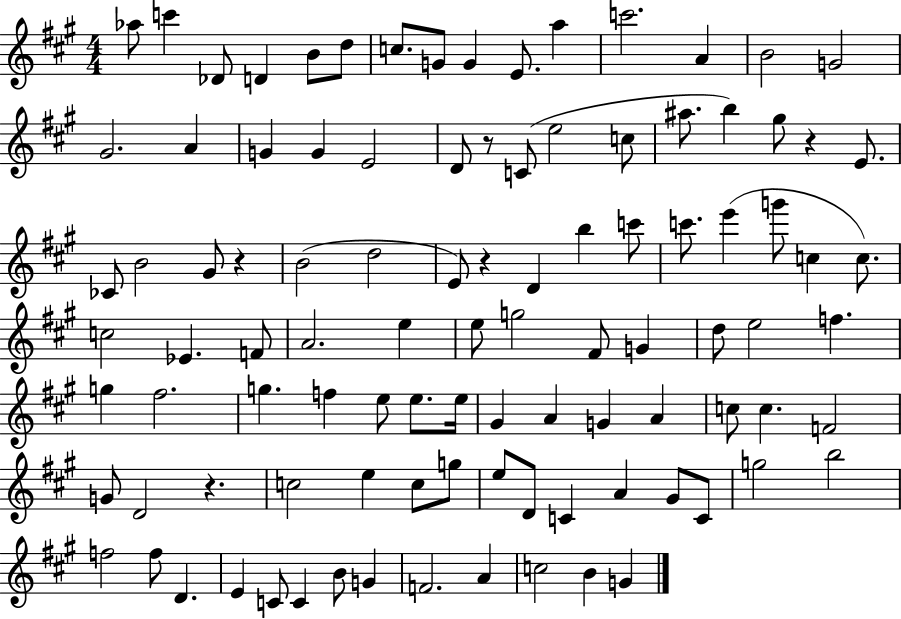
X:1
T:
M:4/4
L:1/8
K:A
_a =c'2 _D =D2 B =d | =c3/2 =G =G2 E3/2 a2 | =c'6 A2 | B4 =G4 |
G6 A2 | =G2 =G2 E4 | D z (=C e4 =c | ^a3/2 b2) g z2 E3/2 |
_C B4 G z2 | (B4 d4 | E) z2 D2 b2 =c' | =c'3/2 (e'2 =g' =c2 =c3/2) |
=c4 _E3 =F | A6 e2 | e =g4 F =G2 | d e4 =f3 |
=g2 f6 | =g3 =f2 e e3/2 e/2 | G2 A2 =G2 A2 | =c =c3 =F4 |
=G D4 z3 | =c4 e2 =c =g | e D =C2 A2 G =C | =g4 b4 |
=f4 =f D3 | E2 =C =C2 B =G2 | =F6 A2 | =c4 B2 =G2 |]